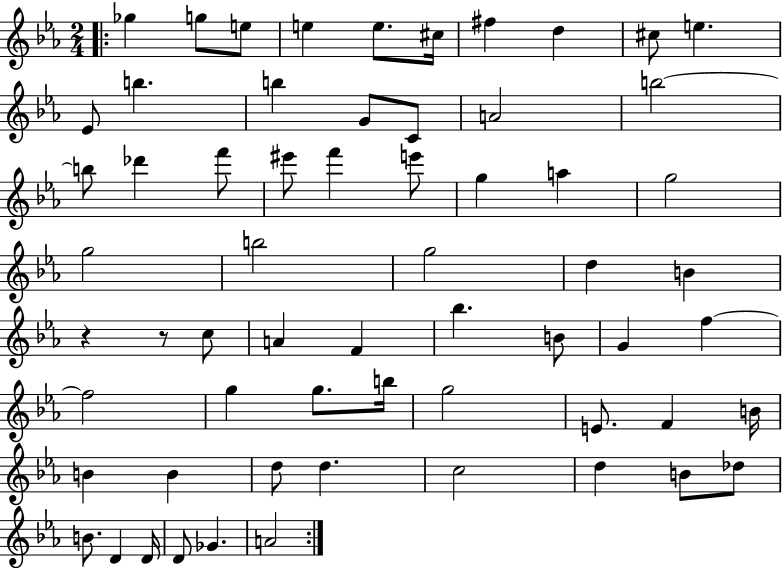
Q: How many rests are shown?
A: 2